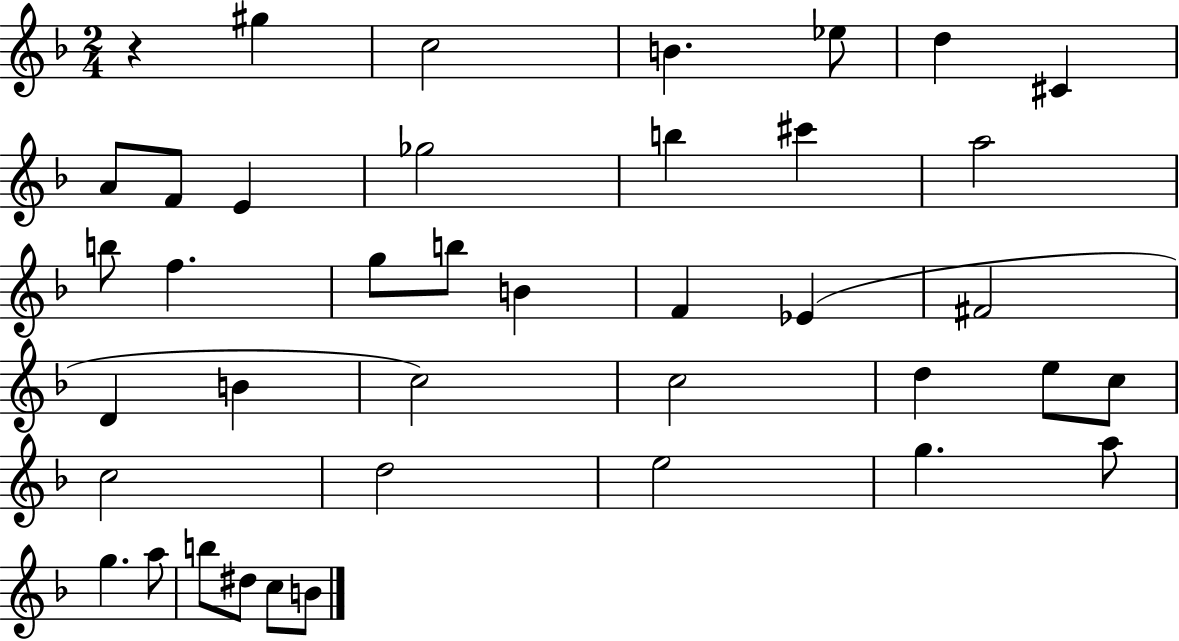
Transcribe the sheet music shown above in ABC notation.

X:1
T:
M:2/4
L:1/8
K:F
z2 ^g2 | c4 | =B3 _e | d2 ^C2 |
A F E2 | _g4 | =b2 ^c'2 | a4 |
=b f3 | g =b =B2 | F2 (_E2 | ^F4 |
D2 =B2 | c4) | c4 | d2 e c |
c4 | d4 | e4 | g3 a |
g3 a | =b ^d c =B |]